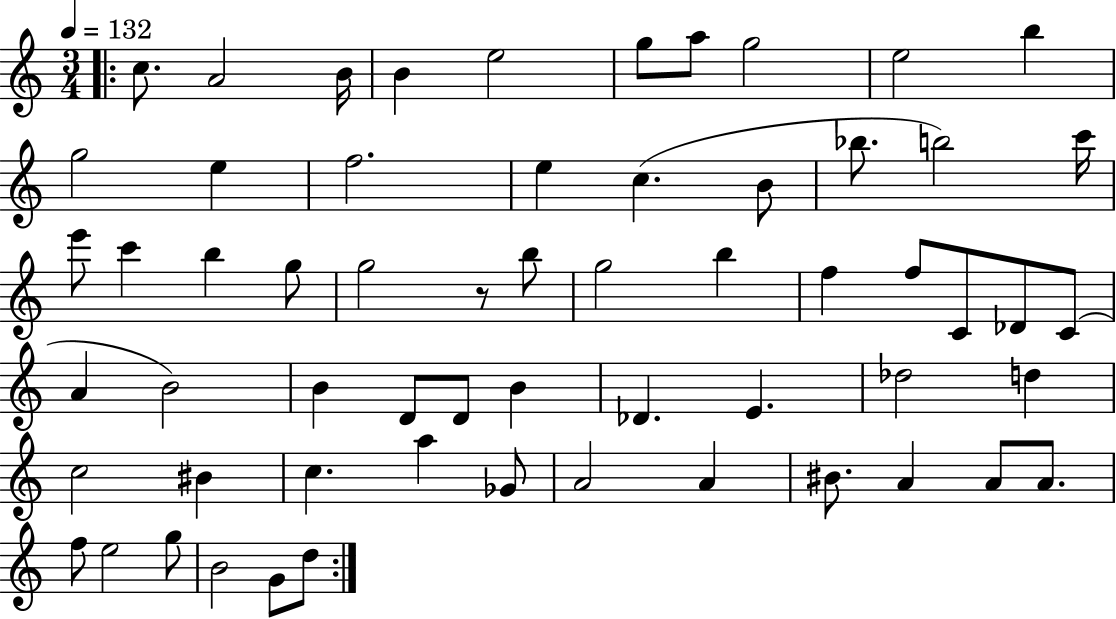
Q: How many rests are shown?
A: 1